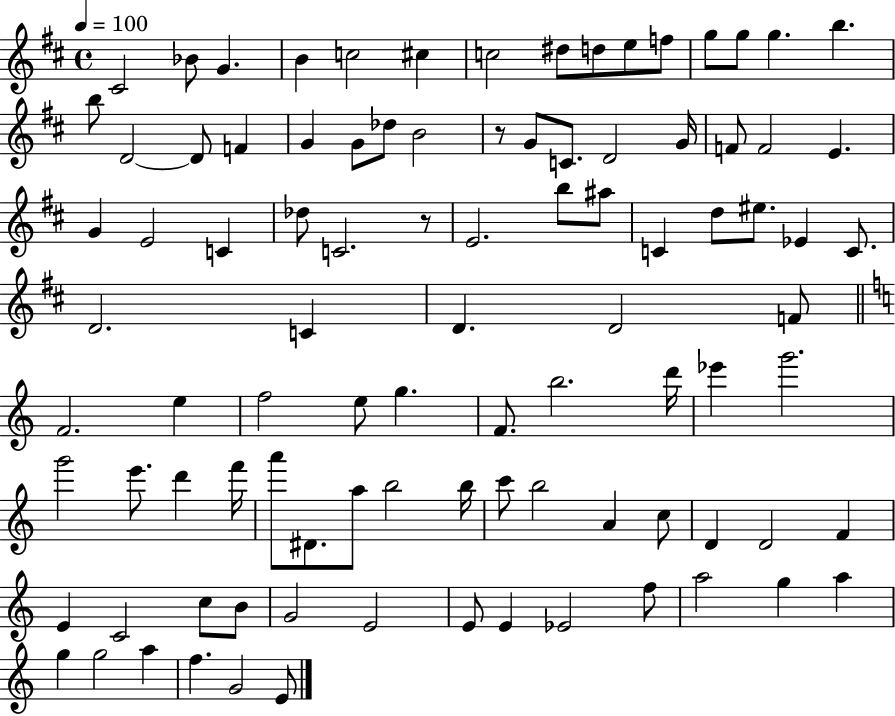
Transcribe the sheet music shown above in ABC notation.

X:1
T:
M:C
L:1/8
Q:1/4=100
K:D
C4 _B G3 | B2 =c4 ^c2 | =c4 ^d =d e =f | g g g3 b3 |
b D4- D =F2 | G2 G _d B4 | z G =C3/2 D4 G/2 | =F =F4 E3 |
G2 E4 =C2 | _d =C6 z | E6 b ^a | =C2 d ^e3/2 _E2 =C3/2 |
D6 =C2 | D3 D4 =F ||
K:C
F6 e2 | f4 e g3 | F3/2 b6 d'/2 | _e'2 g'6 |
g'4 e'3/2 d'2 f'/2 | a' ^D3/2 a b4 b/2 | c' b4 A2 c | D2 D4 F2 |
E2 C4 c B | G4 E4 | E E2 _E4 f | a4 g2 a2 |
g2 g4 a2 | f3 G4 E |]